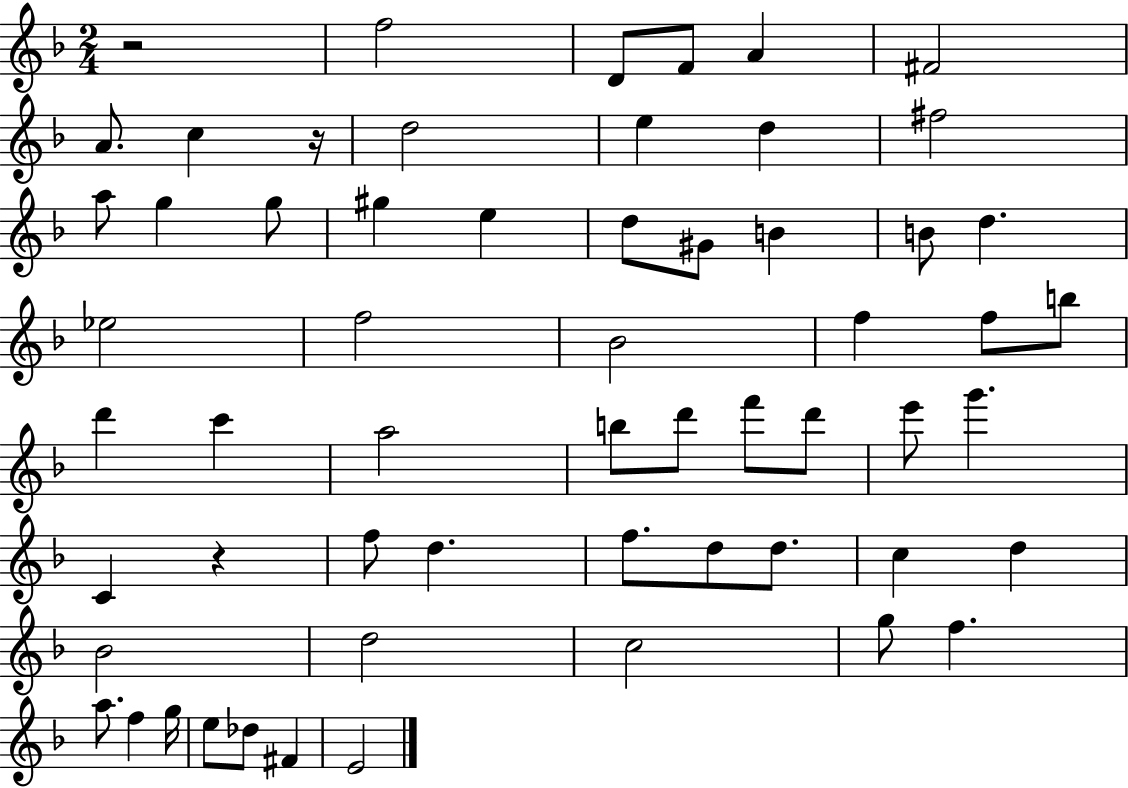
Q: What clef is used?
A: treble